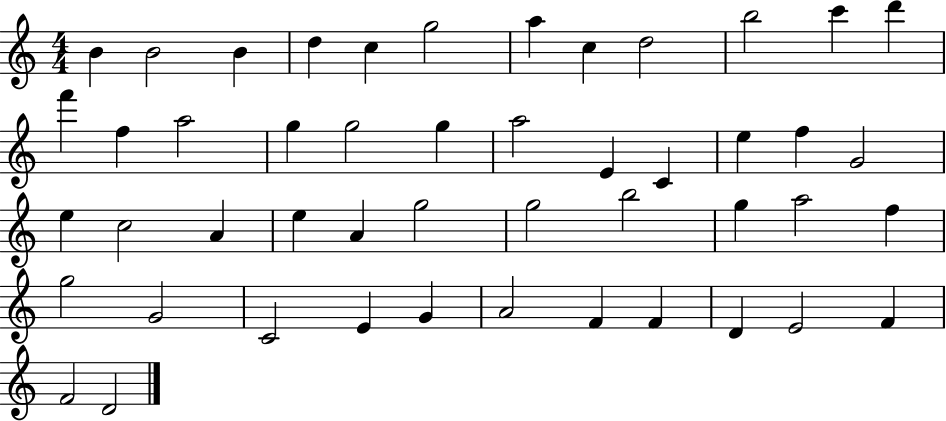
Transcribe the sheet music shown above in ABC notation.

X:1
T:
M:4/4
L:1/8
K:C
B2 B4 B2 | d2 c2 g4 | a2 c2 d4 | b4 c'2 d'2 |
f'2 f2 a4 | g2 g4 g2 | a4 E2 C2 | e2 f2 G4 |
e2 c4 A2 | e2 A2 g4 | g4 b4 | g2 a4 f2 |
g4 G4 | C4 E2 G2 | A4 F2 F2 | D2 E4 F2 |
F4 D4 |]